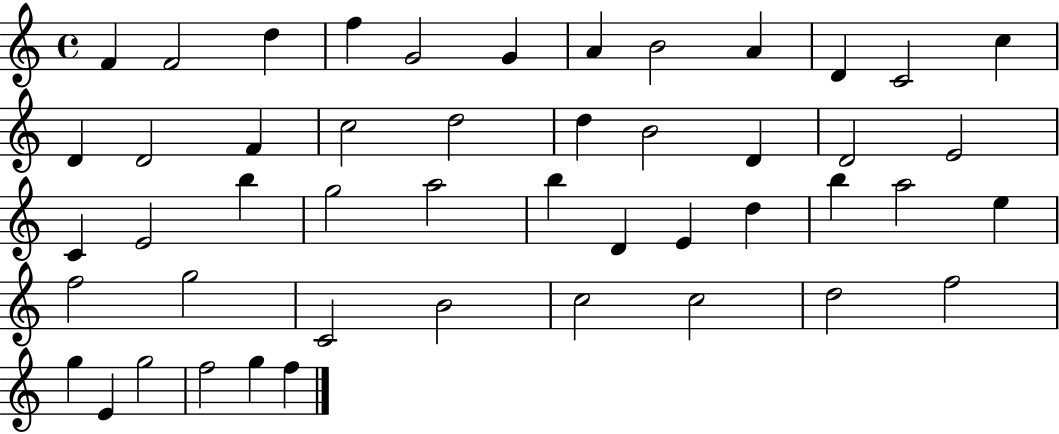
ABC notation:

X:1
T:
M:C
L:1/8
K:C
F2 F4 d2 | f2 G4 G2 | A2 B4 A2 | D2 C4 c2 |
D2 D4 F2 | c4 d4 | d2 B4 D2 | D4 E4 |
C2 E4 b2 | g4 a4 | b2 D2 E2 d2 | b2 a4 e2 |
f4 g4 | C4 B4 | c4 c4 | d4 f4 |
g2 E2 g4 | f4 g2 f2 |]